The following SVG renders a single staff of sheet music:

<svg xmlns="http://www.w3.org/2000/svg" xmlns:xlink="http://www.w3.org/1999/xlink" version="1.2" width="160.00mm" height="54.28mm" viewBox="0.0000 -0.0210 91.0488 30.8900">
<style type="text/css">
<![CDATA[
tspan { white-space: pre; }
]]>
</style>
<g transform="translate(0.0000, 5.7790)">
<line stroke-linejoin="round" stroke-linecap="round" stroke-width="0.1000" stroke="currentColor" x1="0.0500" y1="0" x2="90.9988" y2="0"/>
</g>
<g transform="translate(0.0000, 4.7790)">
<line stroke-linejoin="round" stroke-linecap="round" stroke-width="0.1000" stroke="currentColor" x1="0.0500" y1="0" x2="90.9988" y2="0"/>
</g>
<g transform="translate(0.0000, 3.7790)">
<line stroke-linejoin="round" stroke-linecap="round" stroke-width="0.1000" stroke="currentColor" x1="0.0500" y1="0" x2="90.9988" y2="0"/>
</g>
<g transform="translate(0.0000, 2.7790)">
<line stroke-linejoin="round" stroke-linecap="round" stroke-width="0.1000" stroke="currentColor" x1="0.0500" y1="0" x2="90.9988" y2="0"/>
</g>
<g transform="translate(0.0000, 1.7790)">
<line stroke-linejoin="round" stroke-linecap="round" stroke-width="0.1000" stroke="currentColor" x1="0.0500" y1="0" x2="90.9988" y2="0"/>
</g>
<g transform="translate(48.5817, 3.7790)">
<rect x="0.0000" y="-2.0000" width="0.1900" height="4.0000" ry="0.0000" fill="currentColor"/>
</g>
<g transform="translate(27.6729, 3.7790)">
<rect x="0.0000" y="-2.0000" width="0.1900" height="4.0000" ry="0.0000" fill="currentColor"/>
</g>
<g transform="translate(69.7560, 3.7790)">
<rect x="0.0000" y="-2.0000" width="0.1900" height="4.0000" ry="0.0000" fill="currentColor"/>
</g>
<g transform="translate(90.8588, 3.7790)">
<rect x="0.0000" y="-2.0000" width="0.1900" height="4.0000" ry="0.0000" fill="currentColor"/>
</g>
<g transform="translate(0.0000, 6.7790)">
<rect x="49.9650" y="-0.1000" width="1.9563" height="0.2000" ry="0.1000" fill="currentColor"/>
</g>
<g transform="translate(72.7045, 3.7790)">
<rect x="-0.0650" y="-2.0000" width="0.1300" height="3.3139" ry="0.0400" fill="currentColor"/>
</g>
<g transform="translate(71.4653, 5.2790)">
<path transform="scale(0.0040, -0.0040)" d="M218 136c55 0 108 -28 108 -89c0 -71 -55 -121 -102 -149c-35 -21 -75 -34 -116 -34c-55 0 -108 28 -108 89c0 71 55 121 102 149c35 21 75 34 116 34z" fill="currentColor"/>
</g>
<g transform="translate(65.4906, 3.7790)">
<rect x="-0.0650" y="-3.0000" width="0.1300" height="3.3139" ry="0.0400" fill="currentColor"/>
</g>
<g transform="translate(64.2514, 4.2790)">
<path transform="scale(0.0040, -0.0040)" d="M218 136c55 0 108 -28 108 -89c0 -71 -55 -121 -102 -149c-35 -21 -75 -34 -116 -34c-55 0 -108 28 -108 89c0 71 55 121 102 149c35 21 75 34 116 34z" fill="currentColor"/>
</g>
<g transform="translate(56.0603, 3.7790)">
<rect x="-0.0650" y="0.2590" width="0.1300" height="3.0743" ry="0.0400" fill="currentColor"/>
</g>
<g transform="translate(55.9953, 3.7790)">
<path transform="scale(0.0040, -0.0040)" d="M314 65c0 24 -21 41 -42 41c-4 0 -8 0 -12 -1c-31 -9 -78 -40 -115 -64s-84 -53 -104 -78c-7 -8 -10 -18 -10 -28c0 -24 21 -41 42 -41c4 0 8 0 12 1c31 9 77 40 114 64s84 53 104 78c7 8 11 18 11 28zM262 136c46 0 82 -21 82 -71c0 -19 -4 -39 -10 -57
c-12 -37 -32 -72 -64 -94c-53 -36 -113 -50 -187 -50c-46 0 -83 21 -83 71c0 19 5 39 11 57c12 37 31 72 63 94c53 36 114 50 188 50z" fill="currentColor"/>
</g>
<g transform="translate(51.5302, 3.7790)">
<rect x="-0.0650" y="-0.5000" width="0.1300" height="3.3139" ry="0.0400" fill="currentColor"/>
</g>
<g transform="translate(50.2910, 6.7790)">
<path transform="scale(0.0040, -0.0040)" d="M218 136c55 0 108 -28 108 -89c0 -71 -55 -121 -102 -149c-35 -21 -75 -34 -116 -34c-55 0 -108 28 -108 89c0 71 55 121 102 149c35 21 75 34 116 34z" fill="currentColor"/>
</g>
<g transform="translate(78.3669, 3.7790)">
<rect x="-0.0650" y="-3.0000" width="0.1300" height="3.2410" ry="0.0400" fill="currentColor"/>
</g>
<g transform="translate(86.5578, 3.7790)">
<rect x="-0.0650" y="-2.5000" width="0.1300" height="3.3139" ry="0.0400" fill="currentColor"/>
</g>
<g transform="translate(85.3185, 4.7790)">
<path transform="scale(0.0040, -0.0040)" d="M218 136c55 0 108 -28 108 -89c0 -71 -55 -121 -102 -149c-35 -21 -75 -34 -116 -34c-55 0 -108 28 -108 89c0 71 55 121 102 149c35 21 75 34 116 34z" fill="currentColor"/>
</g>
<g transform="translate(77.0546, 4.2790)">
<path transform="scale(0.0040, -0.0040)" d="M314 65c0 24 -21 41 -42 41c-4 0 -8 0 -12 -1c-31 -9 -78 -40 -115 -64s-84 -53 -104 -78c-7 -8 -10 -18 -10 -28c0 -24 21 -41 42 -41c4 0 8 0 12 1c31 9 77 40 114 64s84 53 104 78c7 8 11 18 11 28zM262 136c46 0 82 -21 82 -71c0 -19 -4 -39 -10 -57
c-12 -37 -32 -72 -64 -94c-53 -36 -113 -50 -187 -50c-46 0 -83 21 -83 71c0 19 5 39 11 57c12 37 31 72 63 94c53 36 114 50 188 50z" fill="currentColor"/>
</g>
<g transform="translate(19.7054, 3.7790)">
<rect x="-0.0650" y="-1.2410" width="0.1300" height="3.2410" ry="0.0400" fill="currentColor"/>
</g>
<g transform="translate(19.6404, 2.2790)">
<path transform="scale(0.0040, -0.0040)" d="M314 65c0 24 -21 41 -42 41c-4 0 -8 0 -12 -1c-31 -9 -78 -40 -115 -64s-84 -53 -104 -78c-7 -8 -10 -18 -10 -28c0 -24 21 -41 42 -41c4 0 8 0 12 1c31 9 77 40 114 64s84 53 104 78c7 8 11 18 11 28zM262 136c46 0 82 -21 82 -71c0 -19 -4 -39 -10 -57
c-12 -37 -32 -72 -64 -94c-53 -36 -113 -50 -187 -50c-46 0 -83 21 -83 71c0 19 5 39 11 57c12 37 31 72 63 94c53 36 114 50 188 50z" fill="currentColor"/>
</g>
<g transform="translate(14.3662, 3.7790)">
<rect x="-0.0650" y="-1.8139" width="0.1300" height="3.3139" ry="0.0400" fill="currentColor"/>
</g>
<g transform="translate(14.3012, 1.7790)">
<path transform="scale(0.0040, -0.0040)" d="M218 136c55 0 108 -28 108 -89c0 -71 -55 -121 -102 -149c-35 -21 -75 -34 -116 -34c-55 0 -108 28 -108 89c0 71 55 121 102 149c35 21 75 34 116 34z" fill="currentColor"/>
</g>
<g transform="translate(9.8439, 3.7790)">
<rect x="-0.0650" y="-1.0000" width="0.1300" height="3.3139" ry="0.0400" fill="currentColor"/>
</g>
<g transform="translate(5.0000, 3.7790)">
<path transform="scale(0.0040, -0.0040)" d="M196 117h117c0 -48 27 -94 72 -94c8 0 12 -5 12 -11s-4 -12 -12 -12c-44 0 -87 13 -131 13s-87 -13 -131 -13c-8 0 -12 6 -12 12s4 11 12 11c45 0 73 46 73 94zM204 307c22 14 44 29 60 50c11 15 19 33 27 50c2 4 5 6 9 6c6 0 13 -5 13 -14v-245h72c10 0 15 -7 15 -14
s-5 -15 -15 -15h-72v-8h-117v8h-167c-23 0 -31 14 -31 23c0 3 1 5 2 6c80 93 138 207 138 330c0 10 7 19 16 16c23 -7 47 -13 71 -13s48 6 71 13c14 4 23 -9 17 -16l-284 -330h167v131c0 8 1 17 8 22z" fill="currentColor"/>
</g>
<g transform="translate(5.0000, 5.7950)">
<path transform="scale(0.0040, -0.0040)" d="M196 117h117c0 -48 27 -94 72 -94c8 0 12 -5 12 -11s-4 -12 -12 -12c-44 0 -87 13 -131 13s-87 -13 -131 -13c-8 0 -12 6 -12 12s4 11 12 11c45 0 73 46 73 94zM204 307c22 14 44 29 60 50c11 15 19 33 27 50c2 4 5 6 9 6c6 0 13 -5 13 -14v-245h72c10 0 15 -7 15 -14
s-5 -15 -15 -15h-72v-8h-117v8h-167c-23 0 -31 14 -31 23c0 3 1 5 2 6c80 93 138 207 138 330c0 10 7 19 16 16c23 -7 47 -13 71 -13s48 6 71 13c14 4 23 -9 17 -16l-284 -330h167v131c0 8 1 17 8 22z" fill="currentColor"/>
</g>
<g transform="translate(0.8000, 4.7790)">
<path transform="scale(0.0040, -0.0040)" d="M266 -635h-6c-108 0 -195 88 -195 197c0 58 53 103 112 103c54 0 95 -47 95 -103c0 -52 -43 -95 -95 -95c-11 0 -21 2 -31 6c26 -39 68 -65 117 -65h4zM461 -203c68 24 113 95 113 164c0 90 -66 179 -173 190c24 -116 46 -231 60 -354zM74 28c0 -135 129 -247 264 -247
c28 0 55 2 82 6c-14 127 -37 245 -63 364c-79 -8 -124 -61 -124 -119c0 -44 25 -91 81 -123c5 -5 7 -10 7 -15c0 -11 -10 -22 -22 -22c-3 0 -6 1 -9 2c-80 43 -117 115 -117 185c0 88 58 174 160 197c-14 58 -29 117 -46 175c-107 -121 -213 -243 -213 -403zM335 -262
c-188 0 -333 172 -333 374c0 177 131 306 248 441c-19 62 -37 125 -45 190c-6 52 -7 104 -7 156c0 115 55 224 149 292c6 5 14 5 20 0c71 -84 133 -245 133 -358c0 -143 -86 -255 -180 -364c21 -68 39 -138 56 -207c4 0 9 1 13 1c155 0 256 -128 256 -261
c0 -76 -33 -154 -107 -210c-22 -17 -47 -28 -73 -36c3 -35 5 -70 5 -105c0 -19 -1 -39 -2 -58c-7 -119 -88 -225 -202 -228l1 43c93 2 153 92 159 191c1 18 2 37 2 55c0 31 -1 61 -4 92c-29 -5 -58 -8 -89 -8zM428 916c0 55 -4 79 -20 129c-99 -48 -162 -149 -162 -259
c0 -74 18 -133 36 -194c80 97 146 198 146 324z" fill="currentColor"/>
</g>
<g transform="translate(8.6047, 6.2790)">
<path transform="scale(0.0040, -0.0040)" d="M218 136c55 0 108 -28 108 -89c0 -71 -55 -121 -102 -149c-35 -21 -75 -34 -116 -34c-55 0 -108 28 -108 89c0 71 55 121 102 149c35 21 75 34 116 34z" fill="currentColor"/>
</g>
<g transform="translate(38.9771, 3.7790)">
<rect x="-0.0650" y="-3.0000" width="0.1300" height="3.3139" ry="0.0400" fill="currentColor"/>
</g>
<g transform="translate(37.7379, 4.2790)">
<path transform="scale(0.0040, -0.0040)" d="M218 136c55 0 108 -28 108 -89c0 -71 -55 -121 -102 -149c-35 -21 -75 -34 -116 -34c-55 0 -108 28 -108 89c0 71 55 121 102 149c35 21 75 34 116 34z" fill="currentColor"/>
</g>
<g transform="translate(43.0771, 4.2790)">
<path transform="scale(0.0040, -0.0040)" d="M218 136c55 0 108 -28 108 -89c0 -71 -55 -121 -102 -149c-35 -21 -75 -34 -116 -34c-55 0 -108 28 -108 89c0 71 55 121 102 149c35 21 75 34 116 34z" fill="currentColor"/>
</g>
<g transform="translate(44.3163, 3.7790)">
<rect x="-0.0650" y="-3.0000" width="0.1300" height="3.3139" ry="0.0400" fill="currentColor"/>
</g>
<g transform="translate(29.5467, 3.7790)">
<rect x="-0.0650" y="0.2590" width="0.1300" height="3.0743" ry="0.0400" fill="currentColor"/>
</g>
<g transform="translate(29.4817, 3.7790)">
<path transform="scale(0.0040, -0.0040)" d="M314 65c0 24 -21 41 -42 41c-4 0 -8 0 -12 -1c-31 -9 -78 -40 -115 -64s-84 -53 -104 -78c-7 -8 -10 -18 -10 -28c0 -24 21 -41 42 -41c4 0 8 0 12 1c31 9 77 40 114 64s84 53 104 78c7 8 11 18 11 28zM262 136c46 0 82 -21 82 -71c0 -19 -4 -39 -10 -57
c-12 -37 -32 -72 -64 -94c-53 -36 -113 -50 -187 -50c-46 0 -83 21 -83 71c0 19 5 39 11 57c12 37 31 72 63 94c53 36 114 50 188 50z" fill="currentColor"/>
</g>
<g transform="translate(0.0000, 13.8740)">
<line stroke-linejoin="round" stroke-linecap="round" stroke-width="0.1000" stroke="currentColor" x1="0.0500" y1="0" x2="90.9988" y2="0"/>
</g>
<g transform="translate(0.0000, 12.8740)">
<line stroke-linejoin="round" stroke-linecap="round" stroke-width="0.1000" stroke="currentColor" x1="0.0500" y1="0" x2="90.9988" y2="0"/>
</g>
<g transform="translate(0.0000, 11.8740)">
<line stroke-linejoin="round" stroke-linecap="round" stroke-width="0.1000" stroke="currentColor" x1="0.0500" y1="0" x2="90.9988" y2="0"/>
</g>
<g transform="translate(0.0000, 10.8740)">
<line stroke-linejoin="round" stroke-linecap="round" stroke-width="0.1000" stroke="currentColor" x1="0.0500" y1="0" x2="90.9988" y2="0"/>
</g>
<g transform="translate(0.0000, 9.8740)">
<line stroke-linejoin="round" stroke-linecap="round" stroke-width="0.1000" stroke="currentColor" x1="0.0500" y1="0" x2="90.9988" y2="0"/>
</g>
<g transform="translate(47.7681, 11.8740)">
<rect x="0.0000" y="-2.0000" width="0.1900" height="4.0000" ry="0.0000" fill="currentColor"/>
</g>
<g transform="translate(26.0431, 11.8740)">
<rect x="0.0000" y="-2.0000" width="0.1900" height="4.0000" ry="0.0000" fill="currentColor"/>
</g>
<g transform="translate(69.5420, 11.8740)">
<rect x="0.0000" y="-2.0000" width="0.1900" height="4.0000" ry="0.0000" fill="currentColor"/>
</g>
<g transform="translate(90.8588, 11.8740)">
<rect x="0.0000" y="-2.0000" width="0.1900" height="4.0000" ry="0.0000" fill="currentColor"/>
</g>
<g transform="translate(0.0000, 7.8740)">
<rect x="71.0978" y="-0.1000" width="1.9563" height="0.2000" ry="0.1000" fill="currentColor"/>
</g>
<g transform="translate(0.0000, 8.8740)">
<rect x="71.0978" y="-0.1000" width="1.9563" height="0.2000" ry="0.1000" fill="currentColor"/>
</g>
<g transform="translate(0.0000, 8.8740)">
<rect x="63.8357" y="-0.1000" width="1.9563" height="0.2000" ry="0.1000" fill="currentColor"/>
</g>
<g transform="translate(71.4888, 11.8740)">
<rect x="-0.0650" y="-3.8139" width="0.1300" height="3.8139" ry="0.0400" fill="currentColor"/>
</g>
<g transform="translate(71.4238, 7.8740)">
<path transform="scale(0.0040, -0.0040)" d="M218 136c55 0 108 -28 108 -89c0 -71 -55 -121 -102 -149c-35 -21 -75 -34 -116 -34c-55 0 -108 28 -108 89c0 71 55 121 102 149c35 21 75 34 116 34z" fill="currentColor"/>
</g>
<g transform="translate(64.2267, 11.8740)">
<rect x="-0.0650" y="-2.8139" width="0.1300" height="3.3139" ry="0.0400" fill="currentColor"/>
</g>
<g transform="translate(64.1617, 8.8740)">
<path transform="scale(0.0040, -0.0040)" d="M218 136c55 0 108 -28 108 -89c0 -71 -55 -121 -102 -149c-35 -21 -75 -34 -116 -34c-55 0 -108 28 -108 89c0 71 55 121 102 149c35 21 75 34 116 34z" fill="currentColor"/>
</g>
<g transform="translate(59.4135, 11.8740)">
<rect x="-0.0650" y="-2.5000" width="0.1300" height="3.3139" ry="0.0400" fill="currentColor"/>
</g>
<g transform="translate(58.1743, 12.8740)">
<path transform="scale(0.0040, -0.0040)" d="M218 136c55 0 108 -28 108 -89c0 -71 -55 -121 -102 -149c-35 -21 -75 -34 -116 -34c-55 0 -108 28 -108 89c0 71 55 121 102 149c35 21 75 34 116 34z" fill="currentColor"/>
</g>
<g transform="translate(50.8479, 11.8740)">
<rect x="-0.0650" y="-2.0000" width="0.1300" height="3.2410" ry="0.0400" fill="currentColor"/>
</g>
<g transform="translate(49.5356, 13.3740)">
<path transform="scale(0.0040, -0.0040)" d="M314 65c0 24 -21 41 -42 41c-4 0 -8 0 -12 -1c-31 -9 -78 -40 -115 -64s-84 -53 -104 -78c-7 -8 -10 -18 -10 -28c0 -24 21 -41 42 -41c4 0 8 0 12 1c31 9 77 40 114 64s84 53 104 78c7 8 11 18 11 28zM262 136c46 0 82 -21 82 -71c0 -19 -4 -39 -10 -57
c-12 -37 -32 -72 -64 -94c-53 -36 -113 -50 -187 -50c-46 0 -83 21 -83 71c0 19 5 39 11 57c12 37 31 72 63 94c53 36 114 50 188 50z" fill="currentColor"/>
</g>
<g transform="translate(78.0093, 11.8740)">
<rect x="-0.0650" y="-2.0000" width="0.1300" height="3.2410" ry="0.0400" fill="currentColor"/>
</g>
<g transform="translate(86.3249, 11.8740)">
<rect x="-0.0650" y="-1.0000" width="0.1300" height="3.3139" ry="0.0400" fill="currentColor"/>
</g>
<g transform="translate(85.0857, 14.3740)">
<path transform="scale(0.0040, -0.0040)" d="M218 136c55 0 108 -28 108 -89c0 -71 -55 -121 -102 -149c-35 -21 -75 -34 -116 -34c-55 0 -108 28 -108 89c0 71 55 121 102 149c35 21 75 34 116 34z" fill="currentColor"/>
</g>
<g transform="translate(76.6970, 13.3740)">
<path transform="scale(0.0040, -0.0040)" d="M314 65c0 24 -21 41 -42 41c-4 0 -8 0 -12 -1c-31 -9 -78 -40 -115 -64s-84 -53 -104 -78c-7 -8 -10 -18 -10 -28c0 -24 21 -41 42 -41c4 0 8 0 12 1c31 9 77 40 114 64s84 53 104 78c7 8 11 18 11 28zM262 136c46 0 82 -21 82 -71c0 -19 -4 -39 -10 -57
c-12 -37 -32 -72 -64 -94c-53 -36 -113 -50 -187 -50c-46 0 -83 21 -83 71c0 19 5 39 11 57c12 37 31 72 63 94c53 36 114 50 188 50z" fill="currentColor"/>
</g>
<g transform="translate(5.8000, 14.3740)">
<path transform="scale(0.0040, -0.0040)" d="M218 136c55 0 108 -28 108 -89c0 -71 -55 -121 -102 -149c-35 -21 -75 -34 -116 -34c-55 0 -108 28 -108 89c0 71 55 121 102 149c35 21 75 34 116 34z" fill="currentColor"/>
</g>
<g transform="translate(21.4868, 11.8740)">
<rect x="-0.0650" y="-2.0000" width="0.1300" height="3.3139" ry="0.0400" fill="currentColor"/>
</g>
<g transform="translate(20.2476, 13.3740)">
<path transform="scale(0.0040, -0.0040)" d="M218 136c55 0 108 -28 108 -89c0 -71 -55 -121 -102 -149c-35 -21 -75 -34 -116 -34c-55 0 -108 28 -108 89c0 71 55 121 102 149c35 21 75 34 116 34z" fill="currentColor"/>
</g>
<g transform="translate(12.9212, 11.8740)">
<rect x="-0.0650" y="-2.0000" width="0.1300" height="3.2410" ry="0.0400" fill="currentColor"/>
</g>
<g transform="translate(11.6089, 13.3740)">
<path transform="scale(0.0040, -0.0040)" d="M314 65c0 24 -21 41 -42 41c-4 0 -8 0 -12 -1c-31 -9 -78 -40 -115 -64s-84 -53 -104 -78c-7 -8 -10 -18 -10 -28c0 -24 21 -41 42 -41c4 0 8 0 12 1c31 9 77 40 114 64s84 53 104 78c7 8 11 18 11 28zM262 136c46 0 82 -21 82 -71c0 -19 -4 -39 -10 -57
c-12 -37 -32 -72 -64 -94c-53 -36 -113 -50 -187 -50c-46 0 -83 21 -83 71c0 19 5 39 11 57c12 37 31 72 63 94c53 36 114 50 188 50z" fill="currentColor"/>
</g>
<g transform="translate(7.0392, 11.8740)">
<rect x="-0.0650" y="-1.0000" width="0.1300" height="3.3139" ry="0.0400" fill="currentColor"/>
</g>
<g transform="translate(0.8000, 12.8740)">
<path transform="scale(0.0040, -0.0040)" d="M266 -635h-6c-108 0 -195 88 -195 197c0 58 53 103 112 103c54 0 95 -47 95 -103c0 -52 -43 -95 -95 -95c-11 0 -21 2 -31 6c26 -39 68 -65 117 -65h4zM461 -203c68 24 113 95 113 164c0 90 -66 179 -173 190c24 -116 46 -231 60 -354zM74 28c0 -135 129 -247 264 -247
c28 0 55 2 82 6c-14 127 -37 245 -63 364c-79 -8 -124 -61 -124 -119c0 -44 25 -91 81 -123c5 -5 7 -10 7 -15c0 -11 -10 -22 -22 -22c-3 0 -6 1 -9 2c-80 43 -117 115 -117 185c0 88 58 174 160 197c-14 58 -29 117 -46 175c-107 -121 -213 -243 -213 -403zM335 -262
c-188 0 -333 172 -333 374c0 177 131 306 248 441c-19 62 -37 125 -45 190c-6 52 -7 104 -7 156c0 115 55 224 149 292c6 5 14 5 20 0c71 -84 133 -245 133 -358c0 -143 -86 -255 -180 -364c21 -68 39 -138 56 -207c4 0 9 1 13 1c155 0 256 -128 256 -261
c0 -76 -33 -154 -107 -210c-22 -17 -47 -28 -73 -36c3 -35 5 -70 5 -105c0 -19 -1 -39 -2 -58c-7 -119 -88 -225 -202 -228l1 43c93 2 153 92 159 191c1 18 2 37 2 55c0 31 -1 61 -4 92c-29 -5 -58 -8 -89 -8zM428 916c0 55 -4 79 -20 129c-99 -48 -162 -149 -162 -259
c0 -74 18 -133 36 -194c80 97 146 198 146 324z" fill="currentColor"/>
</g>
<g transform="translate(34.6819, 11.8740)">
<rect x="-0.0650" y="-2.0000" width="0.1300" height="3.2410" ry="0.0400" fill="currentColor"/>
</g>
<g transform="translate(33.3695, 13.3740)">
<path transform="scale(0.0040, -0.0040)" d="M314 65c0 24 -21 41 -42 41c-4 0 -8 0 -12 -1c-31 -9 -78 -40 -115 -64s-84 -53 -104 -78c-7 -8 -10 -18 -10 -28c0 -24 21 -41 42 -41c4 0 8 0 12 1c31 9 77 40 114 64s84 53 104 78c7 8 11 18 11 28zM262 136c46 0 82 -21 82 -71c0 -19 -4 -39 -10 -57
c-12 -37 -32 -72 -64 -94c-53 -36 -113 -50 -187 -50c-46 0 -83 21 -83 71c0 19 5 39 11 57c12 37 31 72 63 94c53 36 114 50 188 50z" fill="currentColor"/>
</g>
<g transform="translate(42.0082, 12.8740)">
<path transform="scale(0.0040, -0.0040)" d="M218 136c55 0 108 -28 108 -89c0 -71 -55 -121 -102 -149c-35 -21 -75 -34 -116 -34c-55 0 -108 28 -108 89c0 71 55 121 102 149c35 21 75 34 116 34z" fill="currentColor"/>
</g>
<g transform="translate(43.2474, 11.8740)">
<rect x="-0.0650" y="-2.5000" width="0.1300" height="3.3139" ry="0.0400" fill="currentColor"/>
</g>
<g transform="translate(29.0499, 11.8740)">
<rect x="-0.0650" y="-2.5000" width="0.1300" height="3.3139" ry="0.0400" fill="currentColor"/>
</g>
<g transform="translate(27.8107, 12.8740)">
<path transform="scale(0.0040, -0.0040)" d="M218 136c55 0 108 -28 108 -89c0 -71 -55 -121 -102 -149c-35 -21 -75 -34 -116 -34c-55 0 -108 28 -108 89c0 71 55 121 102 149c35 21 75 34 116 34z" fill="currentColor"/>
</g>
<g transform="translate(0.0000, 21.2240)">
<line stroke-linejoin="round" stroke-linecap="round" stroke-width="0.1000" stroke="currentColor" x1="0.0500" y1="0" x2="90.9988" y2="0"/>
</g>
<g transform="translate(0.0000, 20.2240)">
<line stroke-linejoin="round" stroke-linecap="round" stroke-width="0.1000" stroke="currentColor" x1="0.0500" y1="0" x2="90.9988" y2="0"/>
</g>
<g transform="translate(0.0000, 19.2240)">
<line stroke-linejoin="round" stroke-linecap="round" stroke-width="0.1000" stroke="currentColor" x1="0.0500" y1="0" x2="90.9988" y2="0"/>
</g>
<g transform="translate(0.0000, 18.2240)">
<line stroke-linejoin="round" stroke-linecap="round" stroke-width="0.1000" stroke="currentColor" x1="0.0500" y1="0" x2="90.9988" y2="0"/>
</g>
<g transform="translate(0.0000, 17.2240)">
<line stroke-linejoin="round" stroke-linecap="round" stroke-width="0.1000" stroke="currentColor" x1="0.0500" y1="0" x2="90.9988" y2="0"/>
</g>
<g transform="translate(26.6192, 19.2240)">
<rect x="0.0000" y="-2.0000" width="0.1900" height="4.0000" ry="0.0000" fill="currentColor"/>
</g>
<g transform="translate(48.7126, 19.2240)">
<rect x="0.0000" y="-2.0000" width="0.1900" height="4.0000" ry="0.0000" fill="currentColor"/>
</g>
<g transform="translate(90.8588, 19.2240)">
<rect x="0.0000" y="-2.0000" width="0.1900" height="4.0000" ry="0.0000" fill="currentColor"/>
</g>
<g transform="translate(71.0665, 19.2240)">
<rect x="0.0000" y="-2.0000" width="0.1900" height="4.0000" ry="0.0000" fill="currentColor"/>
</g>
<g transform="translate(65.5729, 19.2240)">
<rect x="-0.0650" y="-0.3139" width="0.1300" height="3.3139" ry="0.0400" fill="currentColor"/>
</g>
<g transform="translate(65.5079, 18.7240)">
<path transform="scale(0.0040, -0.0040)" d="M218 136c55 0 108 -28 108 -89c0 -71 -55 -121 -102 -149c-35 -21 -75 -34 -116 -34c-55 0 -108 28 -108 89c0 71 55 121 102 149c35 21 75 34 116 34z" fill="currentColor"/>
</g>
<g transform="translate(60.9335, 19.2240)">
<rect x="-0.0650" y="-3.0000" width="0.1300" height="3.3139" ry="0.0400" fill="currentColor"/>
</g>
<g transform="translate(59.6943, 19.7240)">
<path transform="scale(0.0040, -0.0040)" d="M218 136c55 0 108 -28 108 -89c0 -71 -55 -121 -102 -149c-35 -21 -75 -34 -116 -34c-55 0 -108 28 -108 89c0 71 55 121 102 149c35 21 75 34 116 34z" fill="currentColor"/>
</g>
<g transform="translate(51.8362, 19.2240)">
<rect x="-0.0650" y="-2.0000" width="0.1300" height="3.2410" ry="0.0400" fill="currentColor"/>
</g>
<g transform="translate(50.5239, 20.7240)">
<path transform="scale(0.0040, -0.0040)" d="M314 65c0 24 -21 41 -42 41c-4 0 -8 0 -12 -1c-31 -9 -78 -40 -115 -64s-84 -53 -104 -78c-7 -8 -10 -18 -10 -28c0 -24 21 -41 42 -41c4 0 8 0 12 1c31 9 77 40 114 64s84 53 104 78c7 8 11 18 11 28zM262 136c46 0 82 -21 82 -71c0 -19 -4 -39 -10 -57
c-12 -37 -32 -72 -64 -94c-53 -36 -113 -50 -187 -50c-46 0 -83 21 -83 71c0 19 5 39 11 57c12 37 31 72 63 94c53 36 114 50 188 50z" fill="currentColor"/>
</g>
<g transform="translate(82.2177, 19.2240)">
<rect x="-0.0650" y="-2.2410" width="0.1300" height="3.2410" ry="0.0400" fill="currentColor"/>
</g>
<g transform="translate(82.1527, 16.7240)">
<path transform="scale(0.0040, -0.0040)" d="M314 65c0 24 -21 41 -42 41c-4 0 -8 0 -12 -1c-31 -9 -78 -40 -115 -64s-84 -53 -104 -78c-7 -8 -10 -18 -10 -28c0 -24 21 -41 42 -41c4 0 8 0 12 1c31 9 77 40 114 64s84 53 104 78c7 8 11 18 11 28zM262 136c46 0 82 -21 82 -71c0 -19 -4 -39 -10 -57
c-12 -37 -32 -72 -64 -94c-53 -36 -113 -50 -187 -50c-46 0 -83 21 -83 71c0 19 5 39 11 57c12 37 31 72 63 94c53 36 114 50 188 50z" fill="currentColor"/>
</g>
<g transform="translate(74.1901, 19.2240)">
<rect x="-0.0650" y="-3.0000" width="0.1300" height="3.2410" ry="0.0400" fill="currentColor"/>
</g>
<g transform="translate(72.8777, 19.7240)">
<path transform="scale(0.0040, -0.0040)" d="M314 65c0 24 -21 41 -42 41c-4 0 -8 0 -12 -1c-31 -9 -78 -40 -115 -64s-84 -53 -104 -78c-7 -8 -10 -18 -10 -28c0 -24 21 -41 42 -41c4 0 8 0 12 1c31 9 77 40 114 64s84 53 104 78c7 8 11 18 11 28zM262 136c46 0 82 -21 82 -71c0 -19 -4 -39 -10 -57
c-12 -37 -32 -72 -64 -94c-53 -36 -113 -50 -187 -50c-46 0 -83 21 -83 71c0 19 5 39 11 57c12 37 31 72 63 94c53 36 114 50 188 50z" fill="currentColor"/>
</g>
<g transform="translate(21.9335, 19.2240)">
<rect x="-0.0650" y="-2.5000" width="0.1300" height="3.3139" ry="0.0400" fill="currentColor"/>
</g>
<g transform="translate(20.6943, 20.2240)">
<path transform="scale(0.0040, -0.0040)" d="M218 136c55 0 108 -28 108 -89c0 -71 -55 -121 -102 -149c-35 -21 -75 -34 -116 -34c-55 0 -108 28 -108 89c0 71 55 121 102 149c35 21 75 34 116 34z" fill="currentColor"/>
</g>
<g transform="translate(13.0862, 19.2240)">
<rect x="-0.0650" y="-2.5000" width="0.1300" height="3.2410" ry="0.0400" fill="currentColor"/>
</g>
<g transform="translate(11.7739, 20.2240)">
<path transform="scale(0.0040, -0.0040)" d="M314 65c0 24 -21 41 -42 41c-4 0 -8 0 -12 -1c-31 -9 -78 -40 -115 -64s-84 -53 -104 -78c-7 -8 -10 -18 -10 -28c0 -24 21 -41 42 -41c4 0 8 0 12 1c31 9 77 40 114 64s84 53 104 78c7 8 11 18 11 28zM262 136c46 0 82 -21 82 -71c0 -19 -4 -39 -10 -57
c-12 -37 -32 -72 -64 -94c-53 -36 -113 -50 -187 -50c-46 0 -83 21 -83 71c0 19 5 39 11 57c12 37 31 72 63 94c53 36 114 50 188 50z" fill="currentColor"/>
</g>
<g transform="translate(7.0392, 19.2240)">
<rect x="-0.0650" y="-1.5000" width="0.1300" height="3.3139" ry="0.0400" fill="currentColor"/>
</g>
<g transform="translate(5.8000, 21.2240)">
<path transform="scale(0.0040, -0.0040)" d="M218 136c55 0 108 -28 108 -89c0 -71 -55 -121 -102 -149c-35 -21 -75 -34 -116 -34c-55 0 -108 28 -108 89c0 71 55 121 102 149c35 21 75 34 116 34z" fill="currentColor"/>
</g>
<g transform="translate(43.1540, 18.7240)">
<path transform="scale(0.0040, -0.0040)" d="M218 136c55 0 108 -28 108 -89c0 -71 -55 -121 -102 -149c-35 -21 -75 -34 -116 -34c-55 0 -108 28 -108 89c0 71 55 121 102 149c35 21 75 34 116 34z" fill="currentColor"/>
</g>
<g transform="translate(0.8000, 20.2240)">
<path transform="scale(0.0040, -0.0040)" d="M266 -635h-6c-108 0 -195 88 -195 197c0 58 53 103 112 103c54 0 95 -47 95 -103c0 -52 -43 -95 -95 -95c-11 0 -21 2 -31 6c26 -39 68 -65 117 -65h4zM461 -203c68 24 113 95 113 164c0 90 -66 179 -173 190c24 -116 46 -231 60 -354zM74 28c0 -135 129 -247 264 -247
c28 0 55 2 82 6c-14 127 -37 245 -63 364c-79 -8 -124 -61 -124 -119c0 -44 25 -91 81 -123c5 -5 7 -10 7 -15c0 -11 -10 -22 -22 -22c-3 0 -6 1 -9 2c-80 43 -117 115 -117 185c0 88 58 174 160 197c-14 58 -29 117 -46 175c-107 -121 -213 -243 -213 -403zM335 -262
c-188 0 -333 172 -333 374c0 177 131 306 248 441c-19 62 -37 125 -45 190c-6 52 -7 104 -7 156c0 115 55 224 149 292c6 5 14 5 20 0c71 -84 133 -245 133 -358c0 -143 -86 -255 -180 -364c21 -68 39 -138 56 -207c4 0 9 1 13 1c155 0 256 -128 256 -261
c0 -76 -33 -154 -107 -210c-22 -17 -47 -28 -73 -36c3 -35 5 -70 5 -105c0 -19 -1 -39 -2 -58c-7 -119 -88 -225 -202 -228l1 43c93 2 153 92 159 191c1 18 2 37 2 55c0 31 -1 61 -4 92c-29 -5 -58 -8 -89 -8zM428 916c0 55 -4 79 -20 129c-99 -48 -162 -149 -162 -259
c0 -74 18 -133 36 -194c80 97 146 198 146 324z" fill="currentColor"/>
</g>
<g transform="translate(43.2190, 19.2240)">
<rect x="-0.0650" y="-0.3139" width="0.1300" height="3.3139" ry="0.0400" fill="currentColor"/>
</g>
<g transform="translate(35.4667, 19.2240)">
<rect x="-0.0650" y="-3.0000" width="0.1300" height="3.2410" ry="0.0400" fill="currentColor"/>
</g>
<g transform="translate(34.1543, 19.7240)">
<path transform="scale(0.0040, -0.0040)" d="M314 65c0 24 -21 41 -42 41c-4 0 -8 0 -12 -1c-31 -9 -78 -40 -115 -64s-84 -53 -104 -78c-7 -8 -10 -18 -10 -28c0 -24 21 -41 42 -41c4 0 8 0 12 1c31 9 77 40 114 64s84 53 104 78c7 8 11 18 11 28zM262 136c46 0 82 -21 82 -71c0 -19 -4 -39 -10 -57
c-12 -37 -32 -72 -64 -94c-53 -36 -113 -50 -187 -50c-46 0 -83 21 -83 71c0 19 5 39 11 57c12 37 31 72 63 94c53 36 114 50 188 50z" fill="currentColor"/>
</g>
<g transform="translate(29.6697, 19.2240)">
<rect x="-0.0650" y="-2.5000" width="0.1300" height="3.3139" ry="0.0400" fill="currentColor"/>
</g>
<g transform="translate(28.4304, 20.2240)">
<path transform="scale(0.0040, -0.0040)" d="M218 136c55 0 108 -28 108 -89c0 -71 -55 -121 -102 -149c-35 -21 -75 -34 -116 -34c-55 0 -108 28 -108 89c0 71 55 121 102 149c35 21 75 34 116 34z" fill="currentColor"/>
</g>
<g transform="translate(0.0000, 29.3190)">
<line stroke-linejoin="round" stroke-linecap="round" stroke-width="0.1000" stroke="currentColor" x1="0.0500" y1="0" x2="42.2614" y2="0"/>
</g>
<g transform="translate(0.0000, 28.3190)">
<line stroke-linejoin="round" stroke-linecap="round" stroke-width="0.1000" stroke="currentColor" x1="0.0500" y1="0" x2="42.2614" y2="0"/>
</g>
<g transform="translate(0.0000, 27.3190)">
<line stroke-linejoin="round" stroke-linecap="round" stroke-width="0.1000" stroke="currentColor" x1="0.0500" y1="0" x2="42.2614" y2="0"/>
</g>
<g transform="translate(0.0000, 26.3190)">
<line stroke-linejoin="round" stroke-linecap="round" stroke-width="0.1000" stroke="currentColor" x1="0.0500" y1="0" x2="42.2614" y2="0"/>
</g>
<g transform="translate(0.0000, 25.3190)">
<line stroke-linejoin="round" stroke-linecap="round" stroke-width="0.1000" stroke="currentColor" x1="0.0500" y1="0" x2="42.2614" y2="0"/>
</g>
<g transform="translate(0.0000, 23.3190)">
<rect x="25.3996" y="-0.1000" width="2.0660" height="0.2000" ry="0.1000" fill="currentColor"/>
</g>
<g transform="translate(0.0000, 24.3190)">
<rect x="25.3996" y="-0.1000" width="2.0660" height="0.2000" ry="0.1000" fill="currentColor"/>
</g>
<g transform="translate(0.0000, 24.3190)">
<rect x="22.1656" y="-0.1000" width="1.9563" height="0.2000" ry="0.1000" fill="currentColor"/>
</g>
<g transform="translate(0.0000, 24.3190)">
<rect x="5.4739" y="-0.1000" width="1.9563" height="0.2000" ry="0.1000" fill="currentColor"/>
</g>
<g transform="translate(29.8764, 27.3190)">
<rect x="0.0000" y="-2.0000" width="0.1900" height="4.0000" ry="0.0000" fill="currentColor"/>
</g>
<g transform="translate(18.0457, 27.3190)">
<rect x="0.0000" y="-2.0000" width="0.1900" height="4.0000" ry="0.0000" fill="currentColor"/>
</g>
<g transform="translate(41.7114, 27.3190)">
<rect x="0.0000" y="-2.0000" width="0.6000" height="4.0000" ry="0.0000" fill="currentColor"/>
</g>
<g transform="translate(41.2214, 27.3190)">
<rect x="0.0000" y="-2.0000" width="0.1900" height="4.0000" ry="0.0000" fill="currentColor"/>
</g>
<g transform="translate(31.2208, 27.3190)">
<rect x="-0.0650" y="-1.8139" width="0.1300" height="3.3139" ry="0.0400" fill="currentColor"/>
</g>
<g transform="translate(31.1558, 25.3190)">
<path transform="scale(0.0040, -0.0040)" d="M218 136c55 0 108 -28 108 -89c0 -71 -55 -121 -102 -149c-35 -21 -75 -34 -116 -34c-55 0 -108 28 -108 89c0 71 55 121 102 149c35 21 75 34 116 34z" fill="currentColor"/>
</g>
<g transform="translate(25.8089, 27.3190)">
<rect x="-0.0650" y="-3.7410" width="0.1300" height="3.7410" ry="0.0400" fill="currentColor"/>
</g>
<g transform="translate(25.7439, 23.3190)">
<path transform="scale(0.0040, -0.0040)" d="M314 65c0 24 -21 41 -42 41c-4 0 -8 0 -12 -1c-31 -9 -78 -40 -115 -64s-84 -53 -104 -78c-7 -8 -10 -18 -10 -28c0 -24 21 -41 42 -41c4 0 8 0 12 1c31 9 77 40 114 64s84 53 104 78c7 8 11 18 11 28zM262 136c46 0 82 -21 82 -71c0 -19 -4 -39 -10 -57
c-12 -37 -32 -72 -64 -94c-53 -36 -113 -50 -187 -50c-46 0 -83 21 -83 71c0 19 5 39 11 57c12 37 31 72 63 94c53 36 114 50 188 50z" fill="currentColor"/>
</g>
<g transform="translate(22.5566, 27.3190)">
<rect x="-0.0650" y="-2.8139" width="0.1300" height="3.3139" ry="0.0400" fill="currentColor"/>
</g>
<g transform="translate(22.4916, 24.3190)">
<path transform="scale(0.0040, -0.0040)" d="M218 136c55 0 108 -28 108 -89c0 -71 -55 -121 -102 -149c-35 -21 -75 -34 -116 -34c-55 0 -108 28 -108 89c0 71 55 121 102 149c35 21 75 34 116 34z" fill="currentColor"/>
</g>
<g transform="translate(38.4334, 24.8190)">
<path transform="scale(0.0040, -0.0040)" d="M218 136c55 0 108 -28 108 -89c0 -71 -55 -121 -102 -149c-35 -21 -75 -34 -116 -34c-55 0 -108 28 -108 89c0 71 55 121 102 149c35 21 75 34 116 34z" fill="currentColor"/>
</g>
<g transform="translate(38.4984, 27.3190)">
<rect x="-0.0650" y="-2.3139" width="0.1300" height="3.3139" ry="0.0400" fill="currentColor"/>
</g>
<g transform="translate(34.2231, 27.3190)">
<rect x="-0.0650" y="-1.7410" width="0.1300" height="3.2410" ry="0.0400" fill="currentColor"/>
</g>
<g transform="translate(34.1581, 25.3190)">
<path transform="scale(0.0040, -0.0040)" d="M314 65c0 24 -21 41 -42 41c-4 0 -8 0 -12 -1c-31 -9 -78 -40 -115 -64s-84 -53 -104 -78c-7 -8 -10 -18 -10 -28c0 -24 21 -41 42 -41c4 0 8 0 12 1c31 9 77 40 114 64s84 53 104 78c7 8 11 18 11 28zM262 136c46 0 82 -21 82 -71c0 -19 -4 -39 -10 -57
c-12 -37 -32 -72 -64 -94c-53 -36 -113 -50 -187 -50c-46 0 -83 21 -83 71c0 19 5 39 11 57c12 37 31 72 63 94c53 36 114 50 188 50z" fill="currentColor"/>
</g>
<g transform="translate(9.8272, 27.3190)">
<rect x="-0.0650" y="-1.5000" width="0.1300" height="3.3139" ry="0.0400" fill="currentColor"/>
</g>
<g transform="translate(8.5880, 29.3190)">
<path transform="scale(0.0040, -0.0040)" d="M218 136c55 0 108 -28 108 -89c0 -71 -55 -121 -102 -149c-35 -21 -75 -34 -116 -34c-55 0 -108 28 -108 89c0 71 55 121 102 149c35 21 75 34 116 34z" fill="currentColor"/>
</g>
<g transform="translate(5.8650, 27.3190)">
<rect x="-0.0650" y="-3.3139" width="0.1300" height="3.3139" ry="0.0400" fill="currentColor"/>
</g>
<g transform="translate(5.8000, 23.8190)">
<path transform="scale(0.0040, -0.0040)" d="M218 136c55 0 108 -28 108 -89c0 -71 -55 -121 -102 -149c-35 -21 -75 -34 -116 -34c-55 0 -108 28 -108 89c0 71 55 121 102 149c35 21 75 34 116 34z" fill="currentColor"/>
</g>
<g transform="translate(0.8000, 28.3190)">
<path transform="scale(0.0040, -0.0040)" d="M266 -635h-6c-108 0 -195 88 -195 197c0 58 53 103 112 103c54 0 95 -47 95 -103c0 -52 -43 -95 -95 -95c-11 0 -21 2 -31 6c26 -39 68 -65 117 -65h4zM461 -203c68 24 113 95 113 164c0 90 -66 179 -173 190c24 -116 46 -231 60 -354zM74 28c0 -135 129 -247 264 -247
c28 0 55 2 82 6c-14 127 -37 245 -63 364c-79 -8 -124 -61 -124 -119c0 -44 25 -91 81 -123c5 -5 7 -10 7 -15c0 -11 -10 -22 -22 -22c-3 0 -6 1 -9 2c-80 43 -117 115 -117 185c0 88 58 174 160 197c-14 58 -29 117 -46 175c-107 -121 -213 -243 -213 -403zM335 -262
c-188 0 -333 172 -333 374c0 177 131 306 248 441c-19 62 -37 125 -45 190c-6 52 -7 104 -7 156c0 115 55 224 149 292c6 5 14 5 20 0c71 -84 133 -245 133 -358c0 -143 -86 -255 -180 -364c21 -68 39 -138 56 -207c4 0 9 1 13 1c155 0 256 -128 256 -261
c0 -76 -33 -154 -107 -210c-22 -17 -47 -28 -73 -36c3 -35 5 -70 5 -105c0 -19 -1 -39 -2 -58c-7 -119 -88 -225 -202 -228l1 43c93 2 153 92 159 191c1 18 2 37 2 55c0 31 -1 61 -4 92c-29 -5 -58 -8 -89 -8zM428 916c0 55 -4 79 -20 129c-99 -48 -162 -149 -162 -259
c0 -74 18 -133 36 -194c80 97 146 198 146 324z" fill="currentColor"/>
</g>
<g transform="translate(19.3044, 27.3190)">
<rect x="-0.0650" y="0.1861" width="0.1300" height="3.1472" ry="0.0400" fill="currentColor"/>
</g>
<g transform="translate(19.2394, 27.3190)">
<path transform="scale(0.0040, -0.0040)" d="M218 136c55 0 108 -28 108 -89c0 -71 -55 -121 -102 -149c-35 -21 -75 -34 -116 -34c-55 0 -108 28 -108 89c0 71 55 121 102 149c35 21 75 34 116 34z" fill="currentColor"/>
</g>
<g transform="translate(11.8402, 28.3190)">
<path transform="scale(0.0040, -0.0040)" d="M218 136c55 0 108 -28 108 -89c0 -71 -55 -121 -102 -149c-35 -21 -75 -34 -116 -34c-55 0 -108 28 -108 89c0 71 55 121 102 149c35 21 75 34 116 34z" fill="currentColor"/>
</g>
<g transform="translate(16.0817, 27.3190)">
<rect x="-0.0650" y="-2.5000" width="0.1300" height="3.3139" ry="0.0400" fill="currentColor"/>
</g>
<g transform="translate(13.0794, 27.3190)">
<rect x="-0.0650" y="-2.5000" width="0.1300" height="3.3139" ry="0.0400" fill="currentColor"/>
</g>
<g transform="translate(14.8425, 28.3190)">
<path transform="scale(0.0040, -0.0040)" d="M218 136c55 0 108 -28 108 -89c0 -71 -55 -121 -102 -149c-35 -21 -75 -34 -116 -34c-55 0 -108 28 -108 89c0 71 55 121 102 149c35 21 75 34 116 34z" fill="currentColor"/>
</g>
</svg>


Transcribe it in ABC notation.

X:1
T:
M:4/4
L:1/8
K:C
D2 f2 e4 | B4 A2 A2 | C2 B4 A2 | F2 A4 G2 |
D2 F4 F2 | G2 F4 G2 | F4 G2 a2 | c'2 F4 D2 |
E2 G4 G2 | G2 A4 c2 | F4 A2 c2 | A4 g4 |
b2 E2 G2 G2 | B2 a2 c'4 | f2 f4 g2 |]